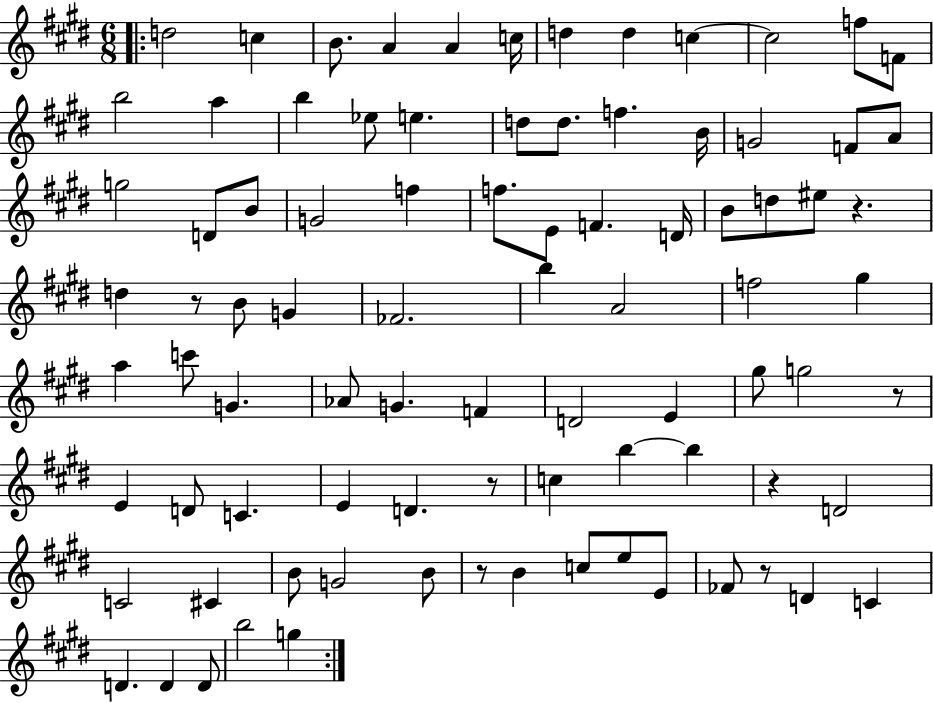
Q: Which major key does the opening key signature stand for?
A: E major